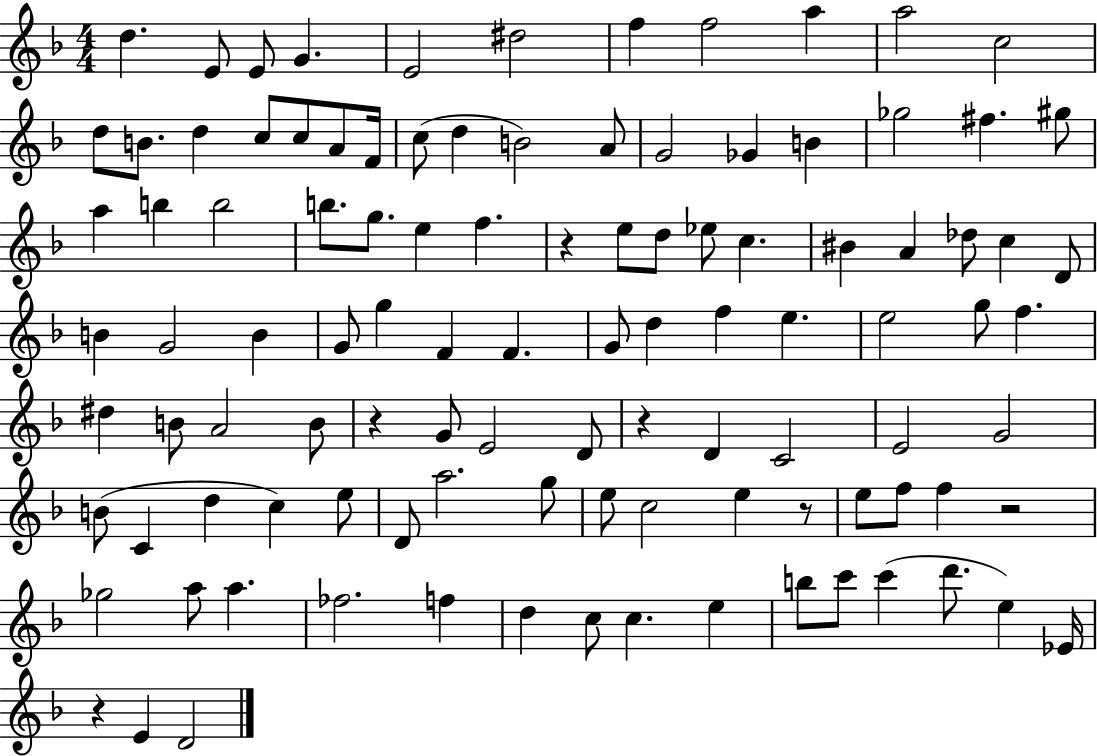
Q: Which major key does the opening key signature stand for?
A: F major